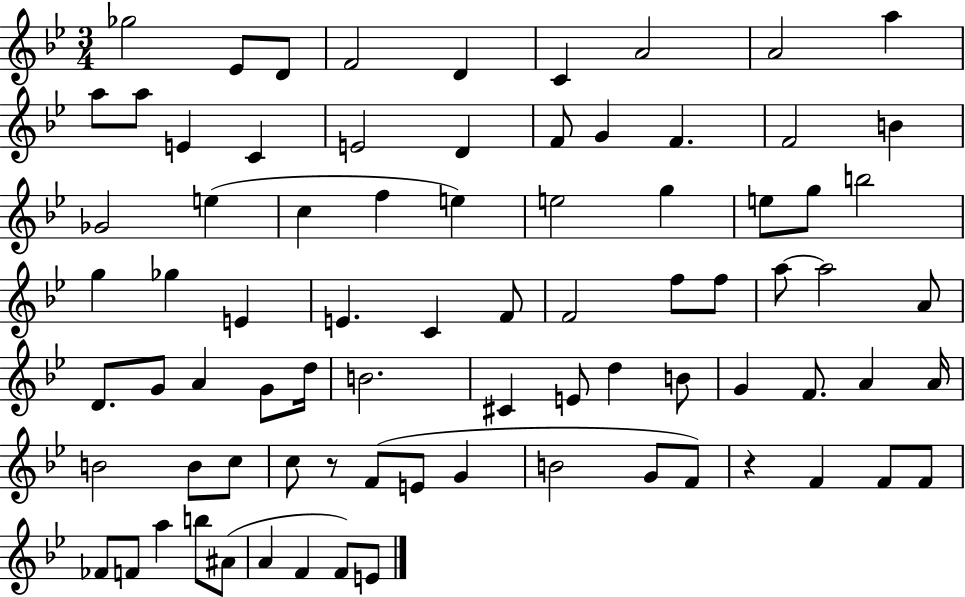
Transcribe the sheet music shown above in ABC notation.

X:1
T:
M:3/4
L:1/8
K:Bb
_g4 E D | F4 D2 | C2 A4 | A4 a2 |
a a =E2 C2 | =E4 D2 | F G2 F3 | F4 =B2 |
_G4 (=e2 | c2 f2 =e2) | =e4 g2 | =e g =b4 |
g2 _g2 =E2 | =E3 C2 F | F4 f f | a- a4 A |
D3/2 G A2 G d/2 | =B6 | ^C2 =E d2 =B | G2 F3/2 A2 A/2 |
=B4 =B c | c z (F =E G2 | =B4 G F) | z2 F2 F F |
_F =F a2 =b (^A | A2 F2 F) =E |]